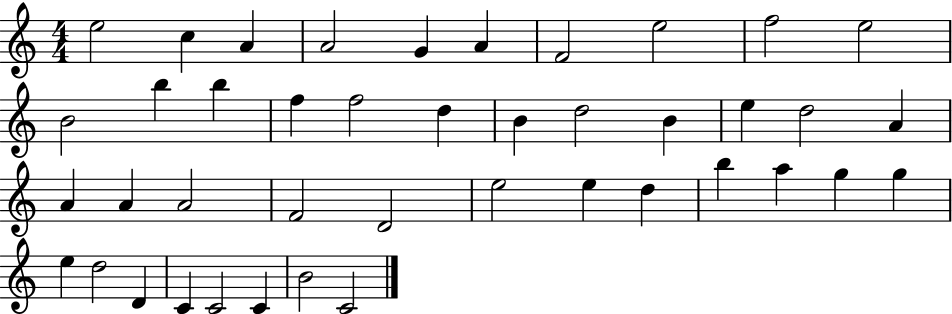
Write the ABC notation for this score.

X:1
T:
M:4/4
L:1/8
K:C
e4 c2 A2 | A4 G2 A2 | F4 e4 | f4 e4 |
B4 b2 b2 | f2 f4 d2 | B2 d4 B2 | e2 d4 A2 |
A2 A2 A4 | F4 D4 | e4 e2 d2 | b2 a2 g2 g2 |
e2 d4 D2 | C2 C4 C2 | B4 C4 |]